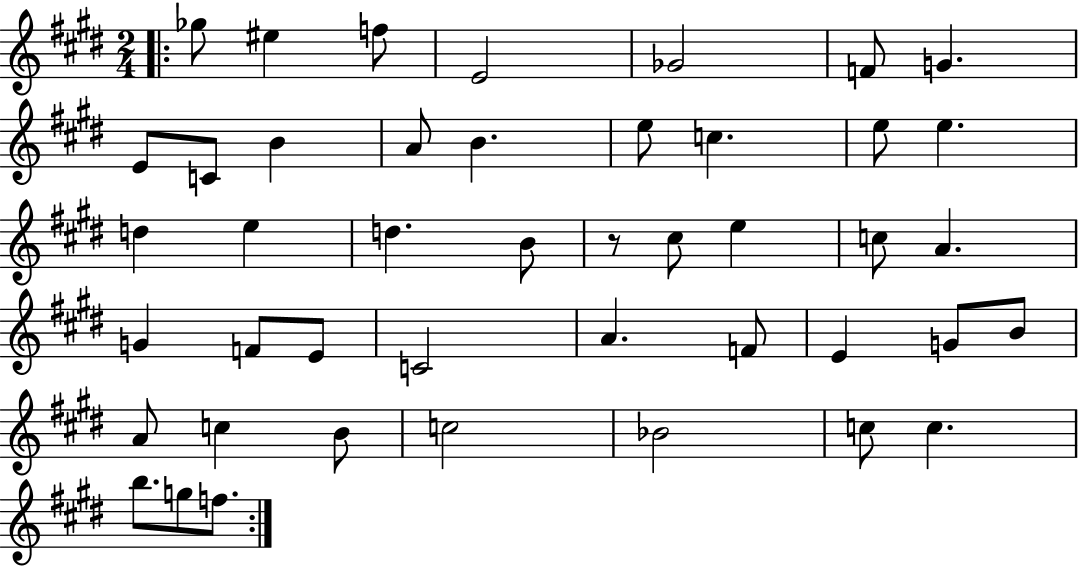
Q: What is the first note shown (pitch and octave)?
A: Gb5